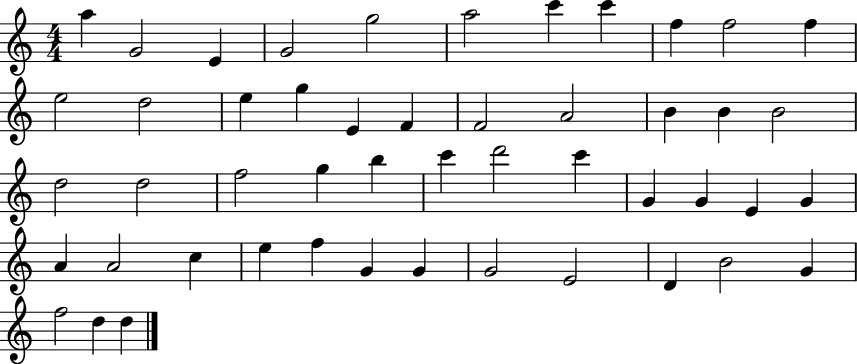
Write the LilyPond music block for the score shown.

{
  \clef treble
  \numericTimeSignature
  \time 4/4
  \key c \major
  a''4 g'2 e'4 | g'2 g''2 | a''2 c'''4 c'''4 | f''4 f''2 f''4 | \break e''2 d''2 | e''4 g''4 e'4 f'4 | f'2 a'2 | b'4 b'4 b'2 | \break d''2 d''2 | f''2 g''4 b''4 | c'''4 d'''2 c'''4 | g'4 g'4 e'4 g'4 | \break a'4 a'2 c''4 | e''4 f''4 g'4 g'4 | g'2 e'2 | d'4 b'2 g'4 | \break f''2 d''4 d''4 | \bar "|."
}